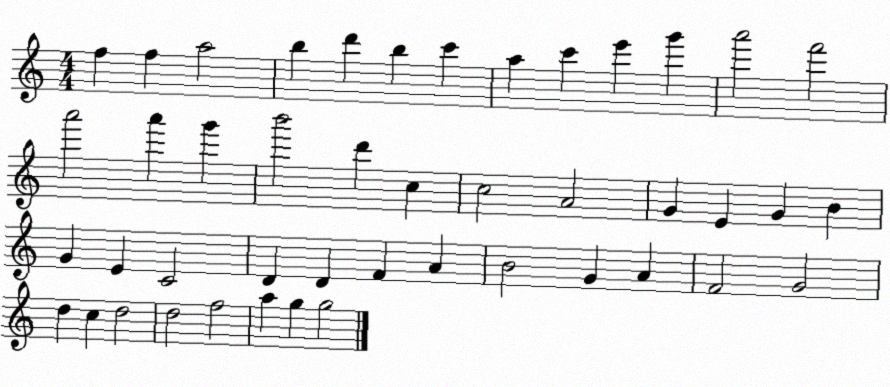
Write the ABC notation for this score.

X:1
T:
M:4/4
L:1/8
K:C
f2 f2 a4 | b2 d'2 b2 c'2 | a2 c'2 e'2 g'2 | a'4 f'4 |
a'4 a'2 g'2 | b'4 d'2 c2 | c4 A4 | G2 E2 G2 B2 |
G2 E2 C4 | D2 D2 F2 A2 | B4 G2 A2 | F4 G4 |
d2 c2 d4 | d4 f4 | a2 g2 g4 |]